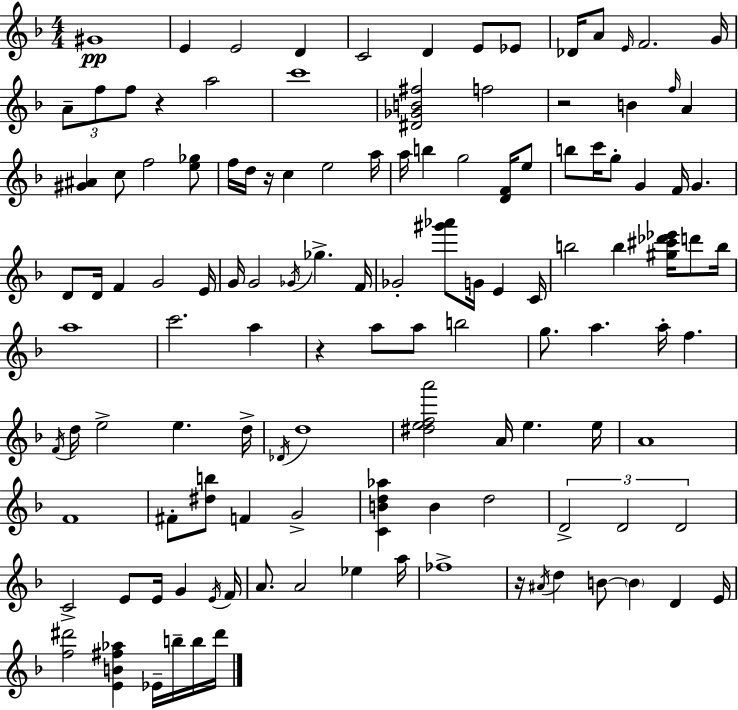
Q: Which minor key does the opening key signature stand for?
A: D minor